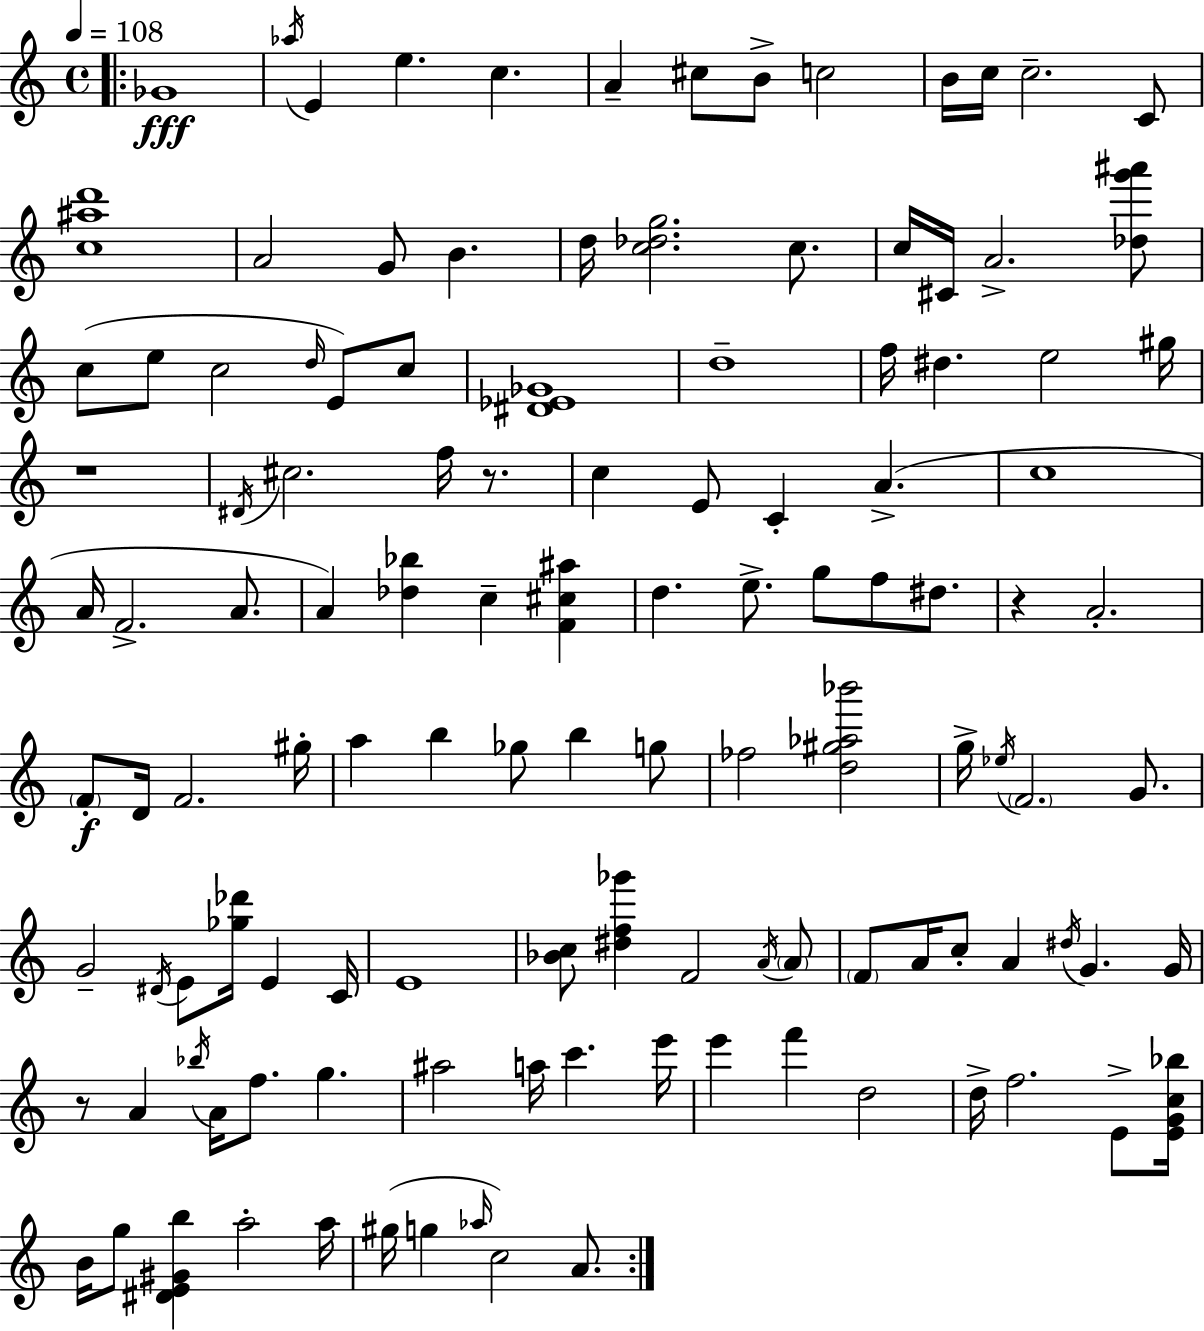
{
  \clef treble
  \time 4/4
  \defaultTimeSignature
  \key c \major
  \tempo 4 = 108
  \repeat volta 2 { \bar ".|:" ges'1\fff | \acciaccatura { aes''16 } e'4 e''4. c''4. | a'4-- cis''8 b'8-> c''2 | b'16 c''16 c''2.-- c'8 | \break <c'' ais'' d'''>1 | a'2 g'8 b'4. | d''16 <c'' des'' g''>2. c''8. | c''16 cis'16 a'2.-> <des'' g''' ais'''>8 | \break c''8( e''8 c''2 \grace { d''16 } e'8) c''8 | <dis' ees' ges'>1 | d''1-- | f''16 dis''4. e''2 gis''16 | \break r1 | \acciaccatura { dis'16 } cis''2. f''16 r8. | c''4 e'8 c'4-. a'4.->( | c''1 | \break a'16 f'2.-> a'8. | a'4) <des'' bes''>4 c''4-- <f' cis'' ais''>4 | d''4. e''8.-> g''8 f''8 dis''8. | r4 a'2.-. | \break \parenthesize f'8-.\f d'16 f'2. gis''16-. | a''4 b''4 ges''8 b''4 g''8 | fes''2 <d'' gis'' aes'' bes'''>2 | g''16-> \acciaccatura { ees''16 } \parenthesize f'2. g'8. | \break g'2-- \acciaccatura { dis'16 } e'8 <ges'' des'''>16 e'4 c'16 | e'1 | <bes' c''>8 <dis'' f'' ges'''>4 f'2 \acciaccatura { a'16 } \parenthesize a'8 | \parenthesize f'8 a'16 c''8-. a'4 \acciaccatura { dis''16 } g'4. g'16 | \break r8 a'4 \acciaccatura { bes''16 } a'16 f''8. g''4. | ais''2 a''16 c'''4. e'''16 | e'''4 f'''4 d''2 | d''16-> f''2. e'8-> <e' g' c'' bes''>16 | \break b'16 g''8 <dis' e' gis' b''>4 a''2-. a''16 | gis''16( g''4 \grace { aes''16 }) c''2 a'8. | }
}